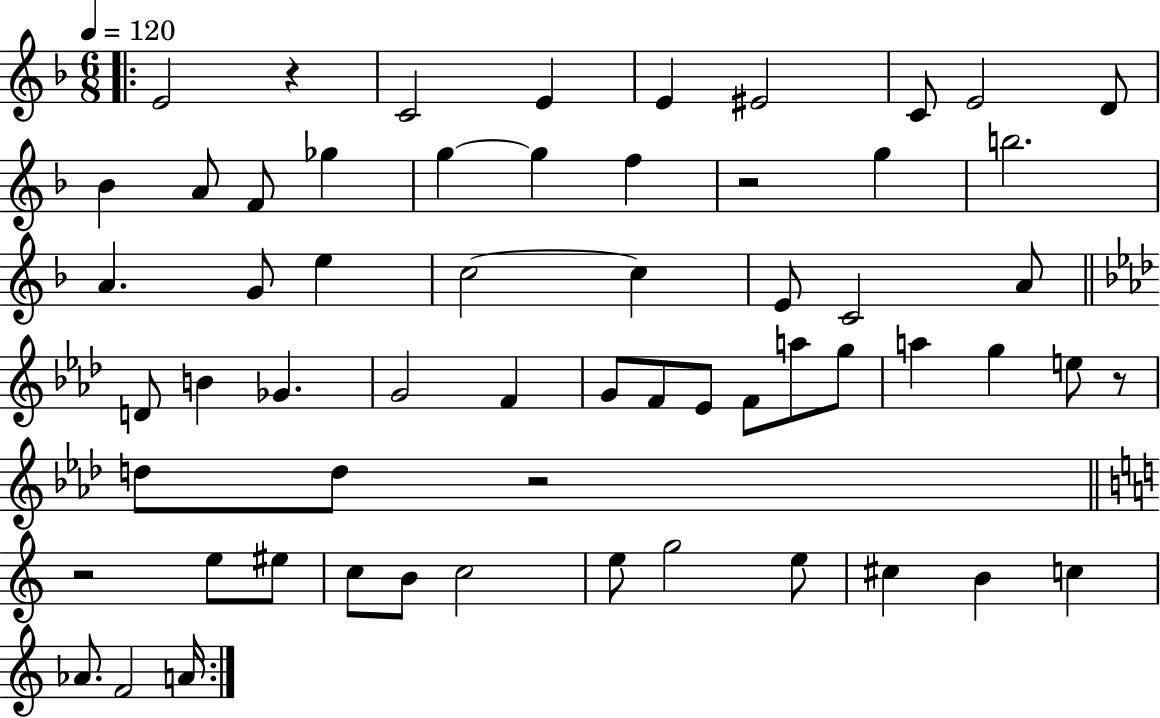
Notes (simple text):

E4/h R/q C4/h E4/q E4/q E#4/h C4/e E4/h D4/e Bb4/q A4/e F4/e Gb5/q G5/q G5/q F5/q R/h G5/q B5/h. A4/q. G4/e E5/q C5/h C5/q E4/e C4/h A4/e D4/e B4/q Gb4/q. G4/h F4/q G4/e F4/e Eb4/e F4/e A5/e G5/e A5/q G5/q E5/e R/e D5/e D5/e R/h R/h E5/e E#5/e C5/e B4/e C5/h E5/e G5/h E5/e C#5/q B4/q C5/q Ab4/e. F4/h A4/s